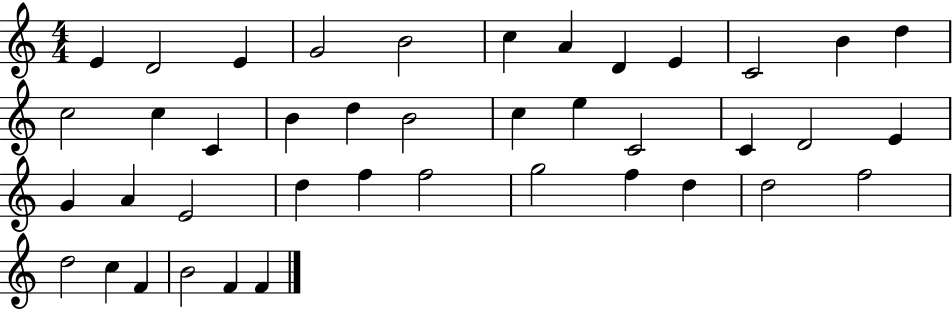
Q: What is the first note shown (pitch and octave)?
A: E4